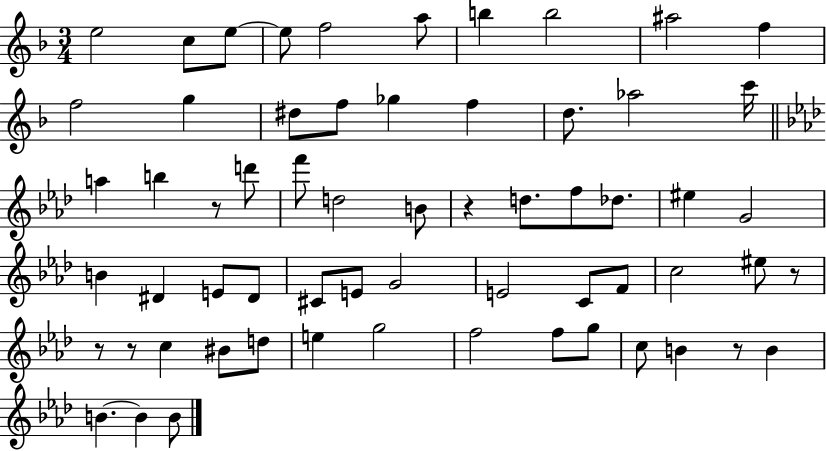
X:1
T:
M:3/4
L:1/8
K:F
e4 c e- | e f4 a | =b2 =b4 | ^a4 f2 |
f4 g2 | ^d f _g2 f2 | d3/2 _a4 c'/2 ||
K:Fm
=a2 =b2 z =d' | f' =d4 =B | z2 =d3/2 f _d3/2 | ^e2 G4 |
=B2 ^D2 =E ^D | ^C =E G4 | =E4 C F | c4 ^e z |
z z c2 ^B =d | =e2 g4 | f4 f g | c =B2 z =B2 |
=B3- =B2 =B |]